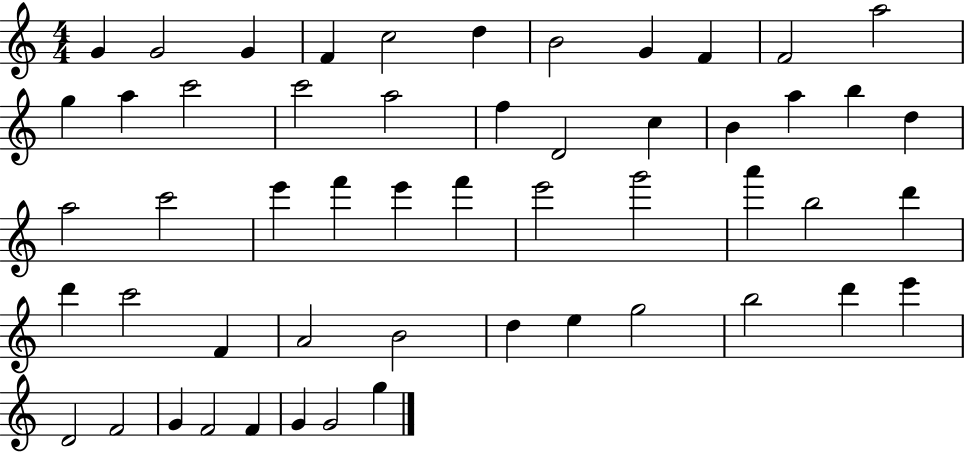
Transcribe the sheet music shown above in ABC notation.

X:1
T:
M:4/4
L:1/8
K:C
G2 G4 G2 | F2 c4 d2 | B4 G2 F2 | F4 a4 |
g2 a2 c'4 | c'4 a4 | f2 D4 c2 | B2 a2 b2 d2 |
a4 c'4 | e'2 f'2 e'2 f'2 | e'4 g'4 | a'2 b4 d'2 |
d'2 c'4 F2 | A4 B4 | d2 e2 g4 | b4 d'2 e'2 |
D4 F4 | G2 F4 F2 | G2 G4 g2 |]